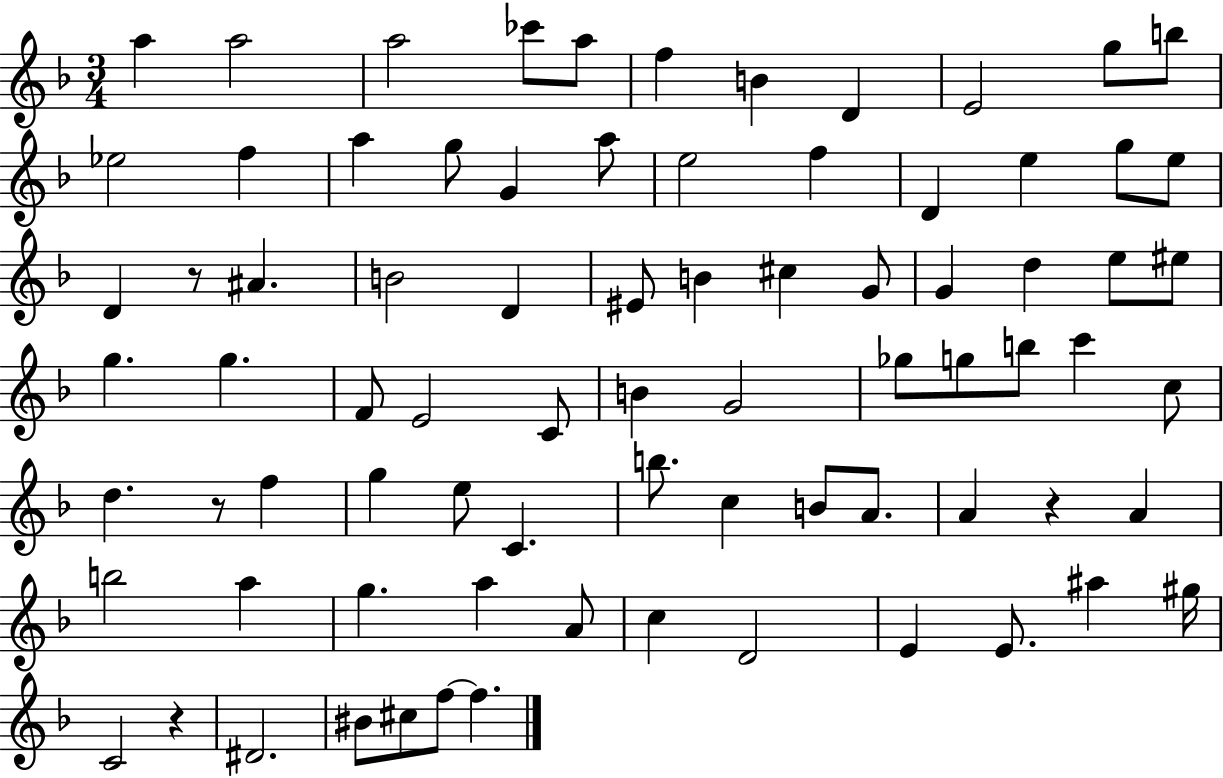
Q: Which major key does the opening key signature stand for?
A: F major